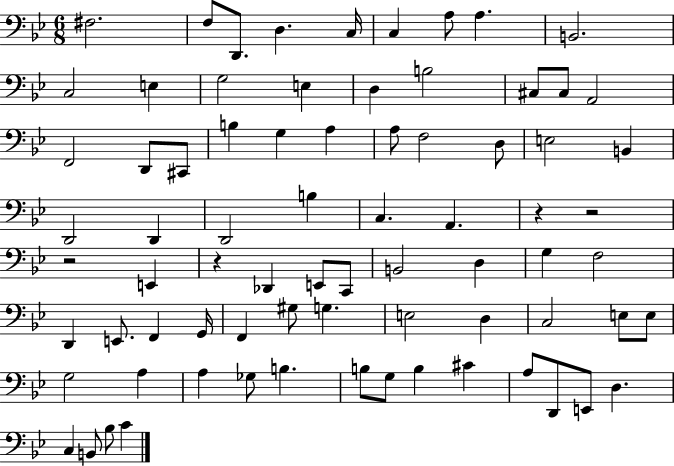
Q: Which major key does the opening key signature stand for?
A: Bb major